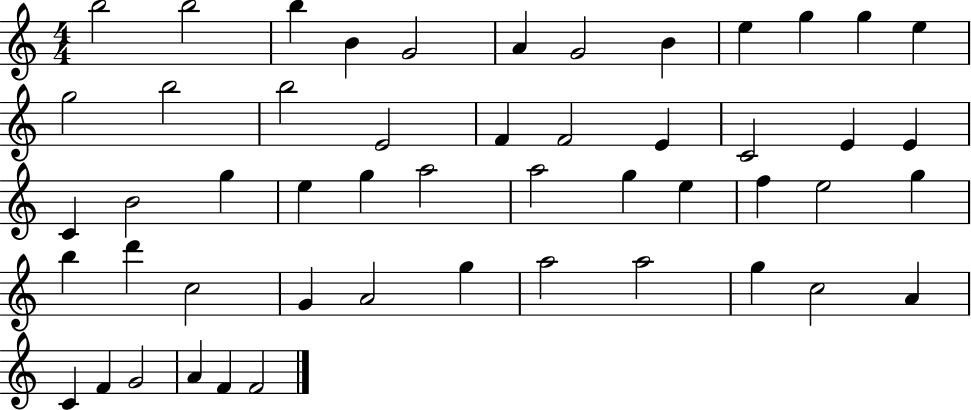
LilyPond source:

{
  \clef treble
  \numericTimeSignature
  \time 4/4
  \key c \major
  b''2 b''2 | b''4 b'4 g'2 | a'4 g'2 b'4 | e''4 g''4 g''4 e''4 | \break g''2 b''2 | b''2 e'2 | f'4 f'2 e'4 | c'2 e'4 e'4 | \break c'4 b'2 g''4 | e''4 g''4 a''2 | a''2 g''4 e''4 | f''4 e''2 g''4 | \break b''4 d'''4 c''2 | g'4 a'2 g''4 | a''2 a''2 | g''4 c''2 a'4 | \break c'4 f'4 g'2 | a'4 f'4 f'2 | \bar "|."
}